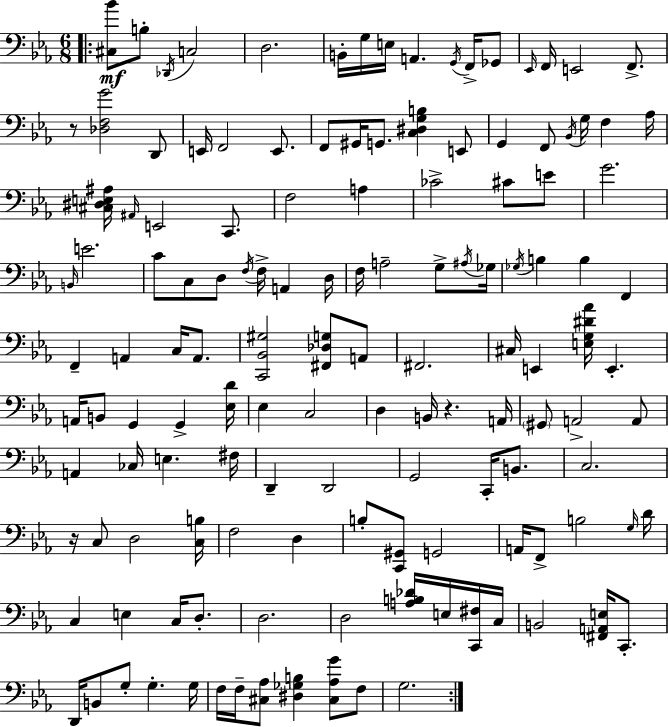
X:1
T:
M:6/8
L:1/8
K:Cm clef=bass
|: !mf![^C,B] .=B, {/_D,,/2} =C,4 | D,6 | .=B,,/2 G,/2 =E,/2 =A,,3 {/G,,/2} !accent!F,,/2 _G,, | {E,,/2} F,,/2 =E,,4 !accent!F,,3/2 |
z [_D,F,G]4 =D,, | =E,,/2 F,,4 =E,,3/2 | F,, ^G,,/2 =G,,3/2 [C,^D,=G,=B,]2 =E,, | G,,2 F,, {/B,,/2} G,/2 F,2 A,/2 |
[^C,^D,=E,^A,]/2 {^A,,/2} =E,,4 =C,,3/2 | F,4 =A,2 | !accent!_C4 ^C =E | G6 |
{=B,,/2} =E6 | C C, D, {/F,/2} !accent!F,/2 =A,,2 D,/2 | F,/2 !tenuto!=A,4 !accent!G, {/^A,/2} _G,/2 | {/_G,/2} =B,2 =B,2 F,,2 |
!tenuto!F,,2 =A,,2 C,/2 =A,,3/2 | [C,,B,,^G,]4 [^F,,_D,=G,] =A,, | ^F,,6 | ^C,/2 =E,,2 [=E,G,^DA]/2 .=E,,3 |
=A,,/2 =B,, G,,2 !accent!G,,2 [E,D]/2 | E,2 C,4 | D,2 =B,,/2 z3 =A,,/2 | ^G,, !accent!=A,,4 =A,, |
=A,,2 _C,/2 =E,3 ^F,/2 | !tenuto!D,,2 D,,4 | G,,4 .C,,/2 =B,,3/2 | C,6 |
z/2 C, D,4 [C,=B,]/2 | F,4 D,2 | .=B, [C,,^G,,] =G,,4 | =A,,/2 !accent!F,, =B,4 {G,/2} D/2 |
C,2 =E,2 C,/2 .D,3/2 | D,6 | D,4 [=A,=B,_D]/2 =E,/2 [C,,^F,]/2 C,/2 | =B,,4 [^F,,=A,,=E,]/2 .C,,3/2 |
D,,/2 =B,, .G, .G,3 G,/2 | F,/2 !tenuto!F,/2 [^C,A,] [^D,_G,=B,]2 [^C,A,=G] F, | G,6 :|